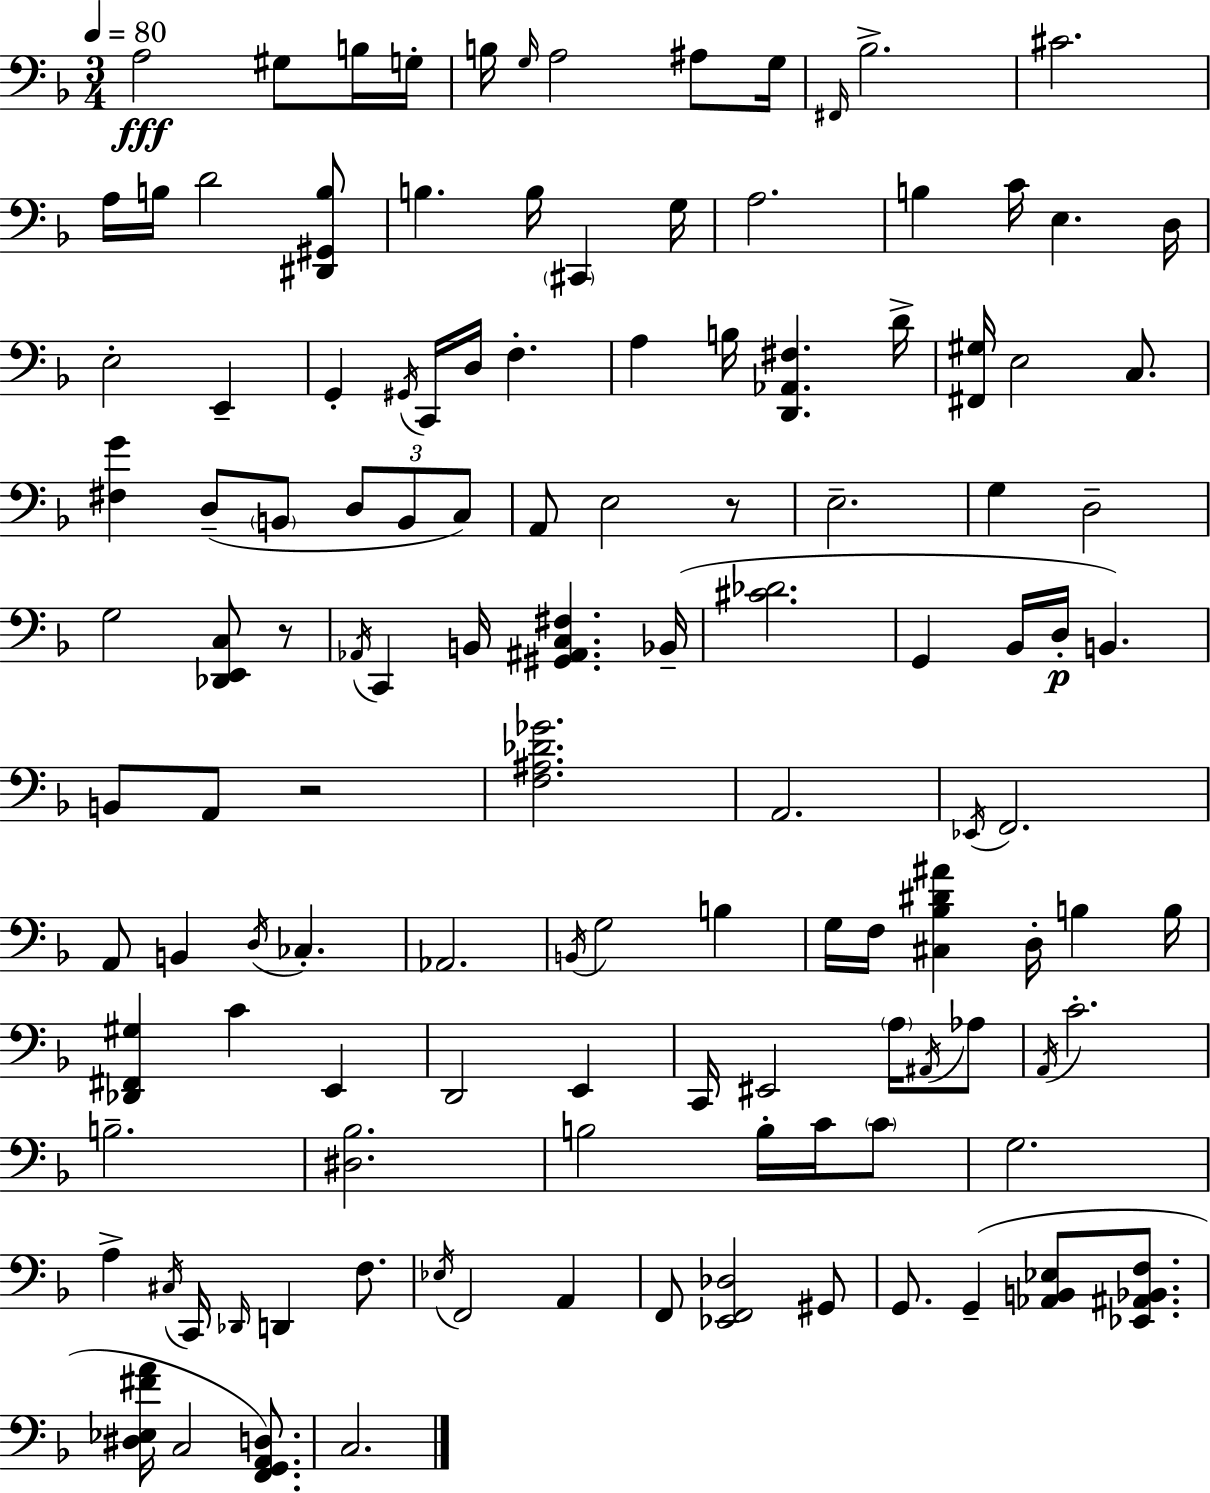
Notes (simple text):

A3/h G#3/e B3/s G3/s B3/s {G3/s} A3/h A#3/e G3/s {F#2/s} Bb3/h. C#4/h. A3/s B3/s D4/h [D#2,G#2,B3]/e B3/q. B3/s C#2/q G3/s A3/h. B3/q C4/s E3/q. D3/s E3/h E2/q G2/q {G#2/s} C2/s D3/s F3/q. A3/q B3/s [D2,Ab2,F#3]/q. D4/s [F#2,G#3]/s E3/h C3/e. [F#3,G4]/q D3/e B2/e 3(D3/e B2/e C3/e) A2/e E3/h R/e E3/h. G3/q D3/h G3/h [Db2,E2,C3]/e R/e {Ab2/s} C2/q B2/s [G#2,A#2,C3,F#3]/q. Bb2/s [C#4,Db4]/h. G2/q Bb2/s D3/s B2/q. B2/e A2/e R/h [F3,A#3,Db4,Gb4]/h. A2/h. {Eb2/s} F2/h. A2/e B2/q {D3/s} Cb3/q. Ab2/h. {B2/s} G3/h B3/q G3/s F3/s [C#3,Bb3,D#4,A#4]/q D3/s B3/q B3/s [Db2,F#2,G#3]/q C4/q E2/q D2/h E2/q C2/s E#2/h A3/s {A#2/s} Ab3/e {A2/s} C4/h. B3/h. [D#3,Bb3]/h. B3/h B3/s C4/s C4/e G3/h. A3/q {C#3/s} C2/s {Db2/s} D2/q F3/e. {Eb3/s} F2/h A2/q F2/e [Eb2,F2,Db3]/h G#2/e G2/e. G2/q [Ab2,B2,Eb3]/e [Eb2,A#2,Bb2,F3]/e. [D#3,Eb3,F#4,A4]/s C3/h [F2,G2,A2,D3]/e. C3/h.